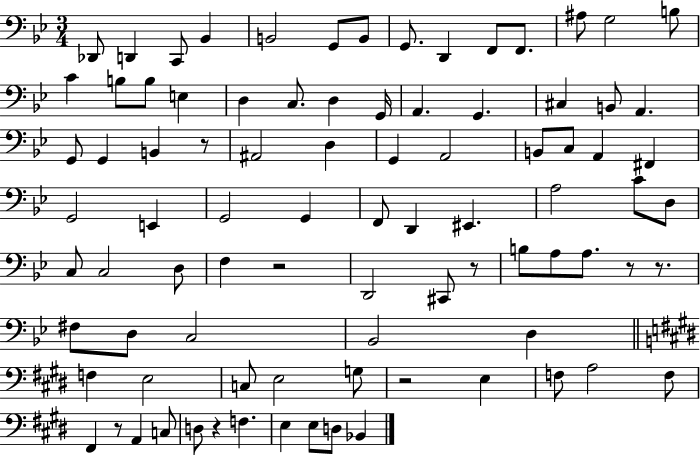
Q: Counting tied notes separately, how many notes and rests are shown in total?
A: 88